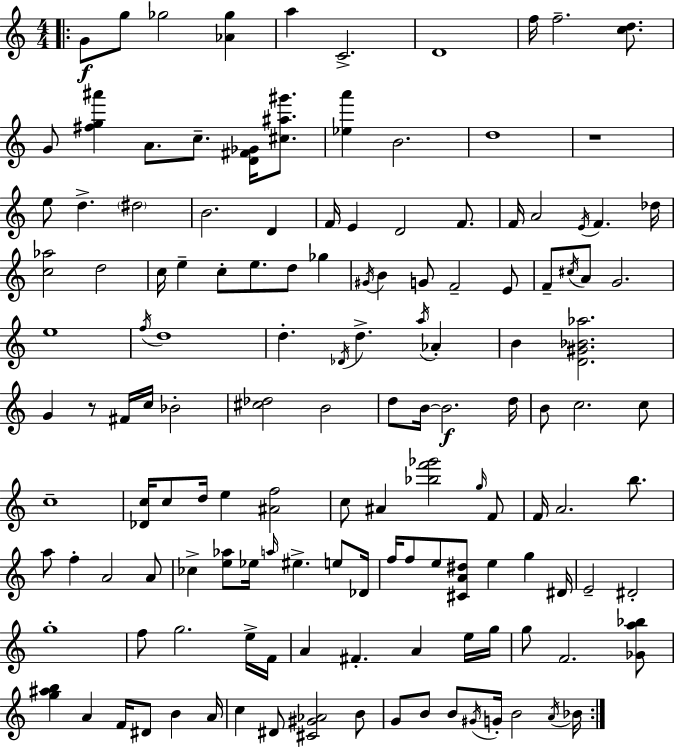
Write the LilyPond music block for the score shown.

{
  \clef treble
  \numericTimeSignature
  \time 4/4
  \key c \major
  \repeat volta 2 { \bar ".|:" g'8\f g''8 ges''2 <aes' ges''>4 | a''4 c'2.-> | d'1 | f''16 f''2.-- <c'' d''>8. | \break g'8 <fis'' g'' ais'''>4 a'8. c''8.-- <d' fis' ges'>16 <cis'' ais'' gis'''>8. | <ees'' a'''>4 b'2. | d''1 | r1 | \break e''8 d''4.-> \parenthesize dis''2 | b'2. d'4 | f'16 e'4 d'2 f'8. | f'16 a'2 \acciaccatura { e'16 } f'4. des''16 | \break <c'' aes''>2 d''2 | c''16 e''4-- c''8-. e''8. d''8 ges''4 | \acciaccatura { gis'16 } b'4 g'8 f'2-- e'8 | f'8-- \acciaccatura { cis''16 } a'8 g'2. | \break e''1 | \acciaccatura { f''16 } d''1 | d''4.-. \acciaccatura { des'16 } d''4.-> \acciaccatura { a''16 } aes'4-. | b'4 <d' gis' bes' aes''>2. | \break g'4 r8 fis'16 c''16 bes'2-. | <cis'' des''>2 b'2 | d''8 b'16~ b'2.\f d''16 | b'8 c''2. c''8 | \break c''1-- | <des' c''>16 c''8 d''16 e''4 <ais' f''>2 | c''8 ais'4 <bes'' f''' ges'''>2 \grace { g''16 } f'8 | f'16 a'2. b''8. | \break a''8 f''4-. a'2 a'8 | ces''4-> <e'' aes''>8 ees''16 \grace { a''16 } eis''4.-> e''8 des'16 | f''16 f''8 e''8 <cis' a' dis''>8 e''4 g''4 dis'16 | e'2-- dis'2-. | \break g''1-. | f''8 g''2. e''16-> f'16 | a'4 fis'4.-. a'4 e''16 g''16 | g''8 f'2. <ges' a'' bes''>8 | \break <g'' ais'' b''>4 a'4 f'16 dis'8 b'4 a'16 | c''4 dis'8 <cis' gis' aes'>2 b'8 | g'8 b'8 b'8 \acciaccatura { gis'16 } g'16-. b'2 \acciaccatura { a'16 } bes'16 | }
}